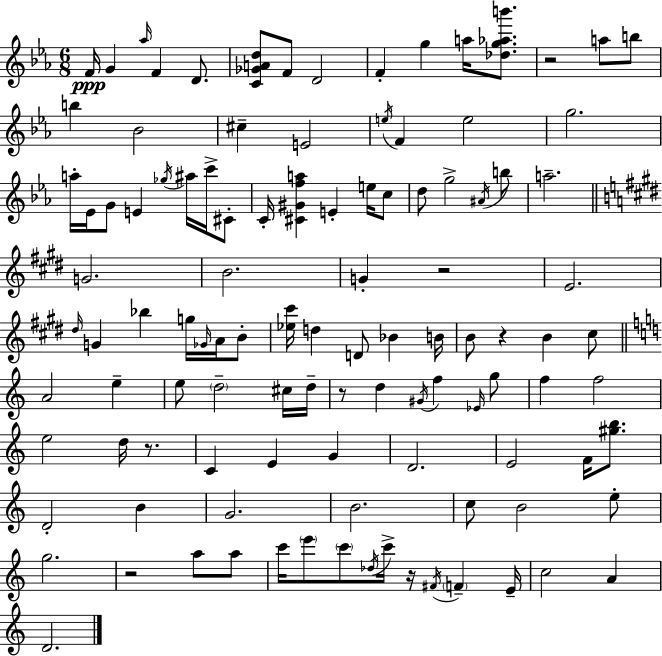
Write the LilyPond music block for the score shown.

{
  \clef treble
  \numericTimeSignature
  \time 6/8
  \key ees \major
  f'16\ppp g'4 \grace { aes''16 } f'4 d'8. | <c' ges' a' d''>8 f'8 d'2 | f'4-. g''4 a''16 <des'' g'' aes'' b'''>8. | r2 a''8 b''8 | \break b''4 bes'2 | cis''4-- e'2 | \acciaccatura { e''16 } f'4 e''2 | g''2. | \break a''16-. ees'16 g'8 e'4 \acciaccatura { ges''16 } ais''16 c'''16-> cis'8-. | c'16-. <cis' gis' f'' a''>4 e'4-. e''16 c''8 | d''8 g''2-> \acciaccatura { ais'16 } b''8 | a''2.-- | \break \bar "||" \break \key e \major g'2. | b'2. | g'4-. r2 | e'2. | \break \grace { dis''16 } g'4 bes''4 g''16 \grace { ges'16 } a'16 b'8-. | <ees'' cis'''>16 d''4 d'8 bes'4 b'16 | b'8 r4 b'4 cis''8 | \bar "||" \break \key c \major a'2 e''4-- | e''8 \parenthesize d''2-- cis''16 d''16-- | r8 d''4 \acciaccatura { gis'16 } f''4 \grace { ees'16 } g''8 | f''4 f''2 | \break e''2 d''16 r8. | c'4 e'4 g'4 | d'2. | e'2 f'16 <gis'' b''>8. | \break d'2-. b'4 | g'2. | b'2. | c''8 b'2 e''8-. | \break g''2. | r2 a''8 a''8 | c'''16 \parenthesize e'''8 \parenthesize c'''8 \acciaccatura { des''16 } c'''16-> r16 \acciaccatura { fis'16 } \parenthesize f'4-- e'16-- | c''2 a'4 | \break d'2. | \bar "|."
}